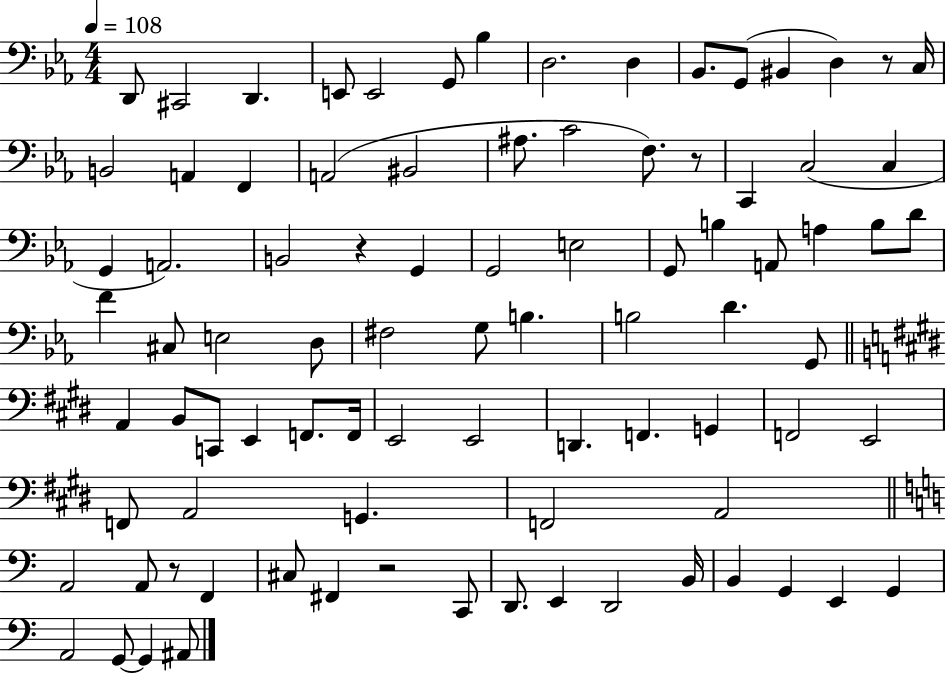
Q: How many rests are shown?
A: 5